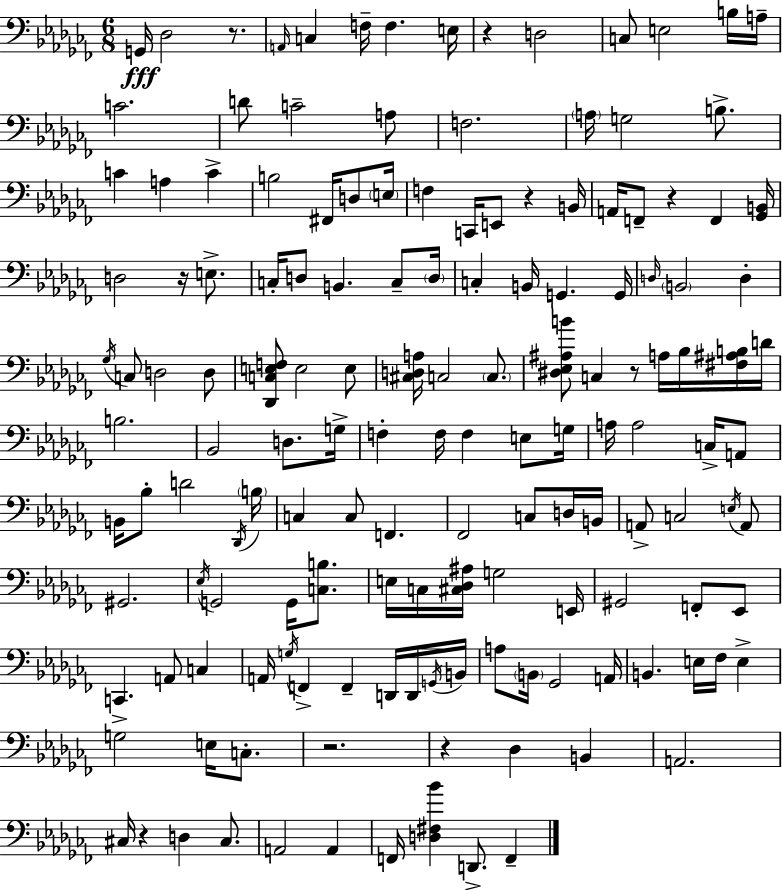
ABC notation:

X:1
T:
M:6/8
L:1/8
K:Abm clef=bass
!fff!=G,,/2 D,4 z3/2 | {=A,,/2} =C,2 !tenuto!=F,/2 =F,3 =E,/2 | z2 =D,4 | =C, =E,4 =B,/2 !tenuto!=A,/2 |
=C6 | =D !tenuto!=C4 =A, | =F,6 | =A,/2 =G,4 !accent!=B,3/2 |
=C2 =A,2 !accent!=C2 | =B,4 ^F,,/2 =D, =E,/2 | =F,2 =C,,/2 =E,, z2 =B,,/2 | =A,,/2 !tenuto!=F,, z2 =F,,2 [G,,=B,,]/2 |
=D,4 z/2 !accent!=E,3/2 | .=C,/2 =D, =B,,3 !tenuto!=C, =D,/2 | .=C,2 =B,,/2 =G,,3 =G,,/2 | {=D,/2} =B,,4 .=D,2 |
{/G,/2} =C, =D,4 =D, | [D,,=C,=E,=F,] =E,4 =E, | [^C,=D,=A,]/2 =C,4 =C,3/2 | [^D,E,^A,=B] =C,2 z =A,/2 _B,/2 [^F,^A,=B,]/2 =D/2 |
=B,6 | B,,4 =D,3/2 !accent!=G,/2 | .=F,2 =F,/2 =F,2 =E, =G,/2 | =A,/2 =A,4 !accent!=C,/2 =A,, |
=B,,/2 ._B, =D4 {/_D,,/2} =B,/2 | =C,2 =C, =F,,3 | F,,4 =C, =D,/2 =B,,/2 | !accent!=A,, =C,4 {/=E,/2} =A,, |
^G,,6 | {/E,/2} =G,,4 =G,,/2 [=C,=B,]3/2 | =E,/2 =C,/2 [^C,D,^A,]/2 =G,4 =E,,/2 | ^G,,4 .=F,, E,, |
!accent!=C,,3 =A,, =C,2 | =A,,/2 {/=G,/2} !accent!=F,,2 !tenuto!=F,,2 =D,,/2 =D,,/2 {/=G,,/2} =B,,/2 | =A, =B,,/2 G,,4 =A,,/2 | =B,,3 =E,/2 F,/2 !accent!=E,2 |
=G,4 =E,/2 .=C,3/2 | z6 | z2 D,2 =B,,2 | =A,,6 |
^C,/2 z2 =D,2 ^C,3/2 | =A,,4 =A,,2 | =F,,/2 [=D,^F,B]2 !accent!=D,,3/2 !tenuto!=F,,2 |]